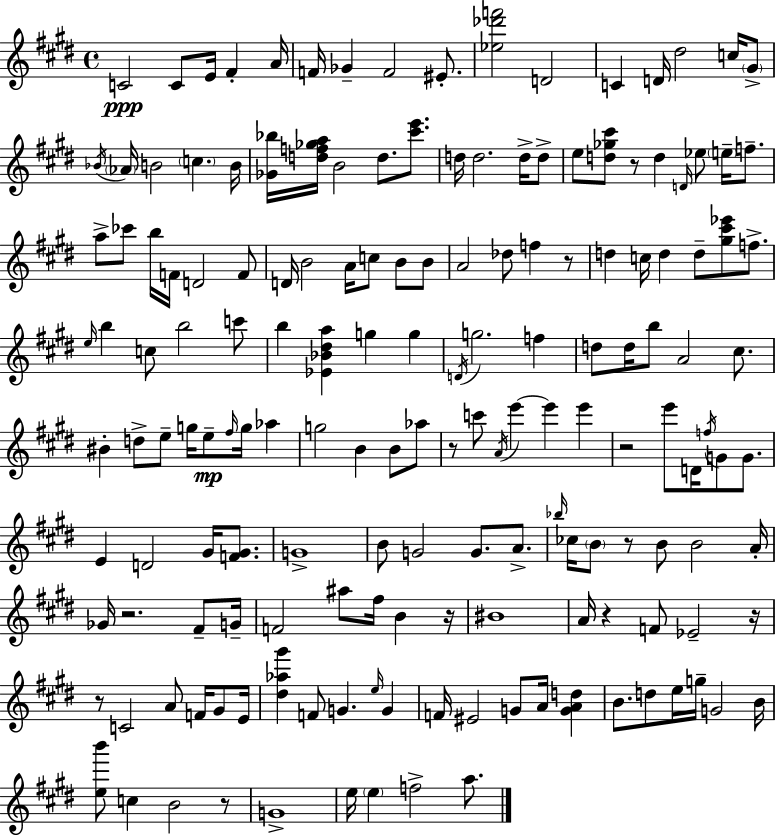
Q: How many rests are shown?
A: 11